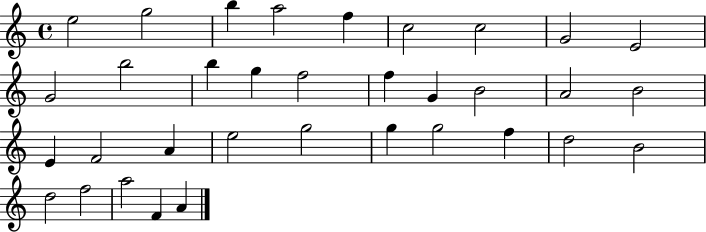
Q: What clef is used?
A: treble